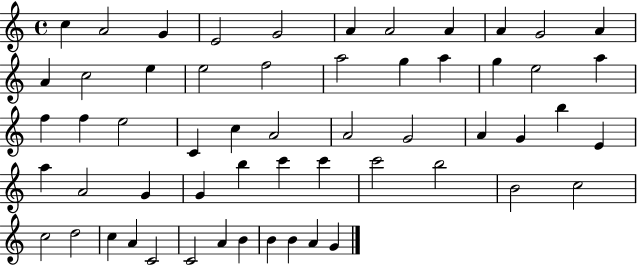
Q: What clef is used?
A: treble